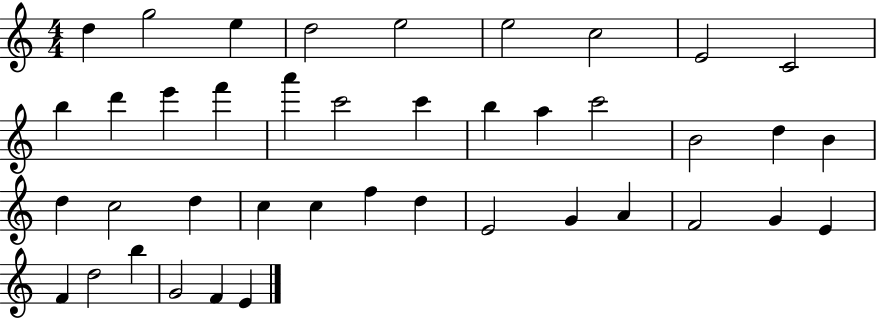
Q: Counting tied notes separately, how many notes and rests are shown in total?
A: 41